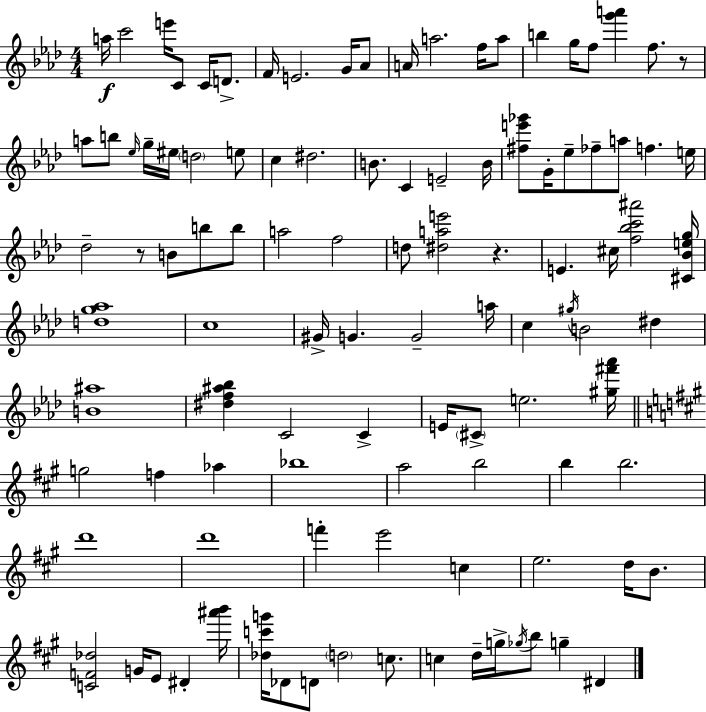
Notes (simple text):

A5/s C6/h E6/s C4/e C4/s D4/e. F4/s E4/h. G4/s Ab4/e A4/s A5/h. F5/s A5/e B5/q G5/s F5/e [G6,A6]/q F5/e. R/e A5/e B5/e {Eb5/s} G5/s E#5/s D5/h E5/e C5/q D#5/h. B4/e. C4/q E4/h B4/s [F#5,E6,Gb6]/e G4/s Eb5/e Fb5/e A5/e F5/q. E5/s Db5/h R/e B4/e B5/e B5/e A5/h F5/h D5/e [D#5,A5,E6]/h R/q. E4/q. C#5/s [F5,Bb5,C6,A#6]/h [C#4,Bb4,E5,G5]/s [D5,G5,Ab5]/w C5/w G#4/s G4/q. G4/h A5/s C5/q {G#5/s} B4/h D#5/q [B4,A#5]/w [D#5,F5,A#5,Bb5]/q C4/h C4/q E4/s C#4/e E5/h. [G#5,F#6,Ab6]/s G5/h F5/q Ab5/q Bb5/w A5/h B5/h B5/q B5/h. D6/w D6/w F6/q E6/h C5/q E5/h. D5/s B4/e. [C4,F4,Db5]/h G4/s E4/e D#4/q [A#6,B6]/s [Db5,C6,G6]/s Db4/e D4/e D5/h C5/e. C5/q D5/s G5/s {Gb5/s} B5/e G5/q D#4/q